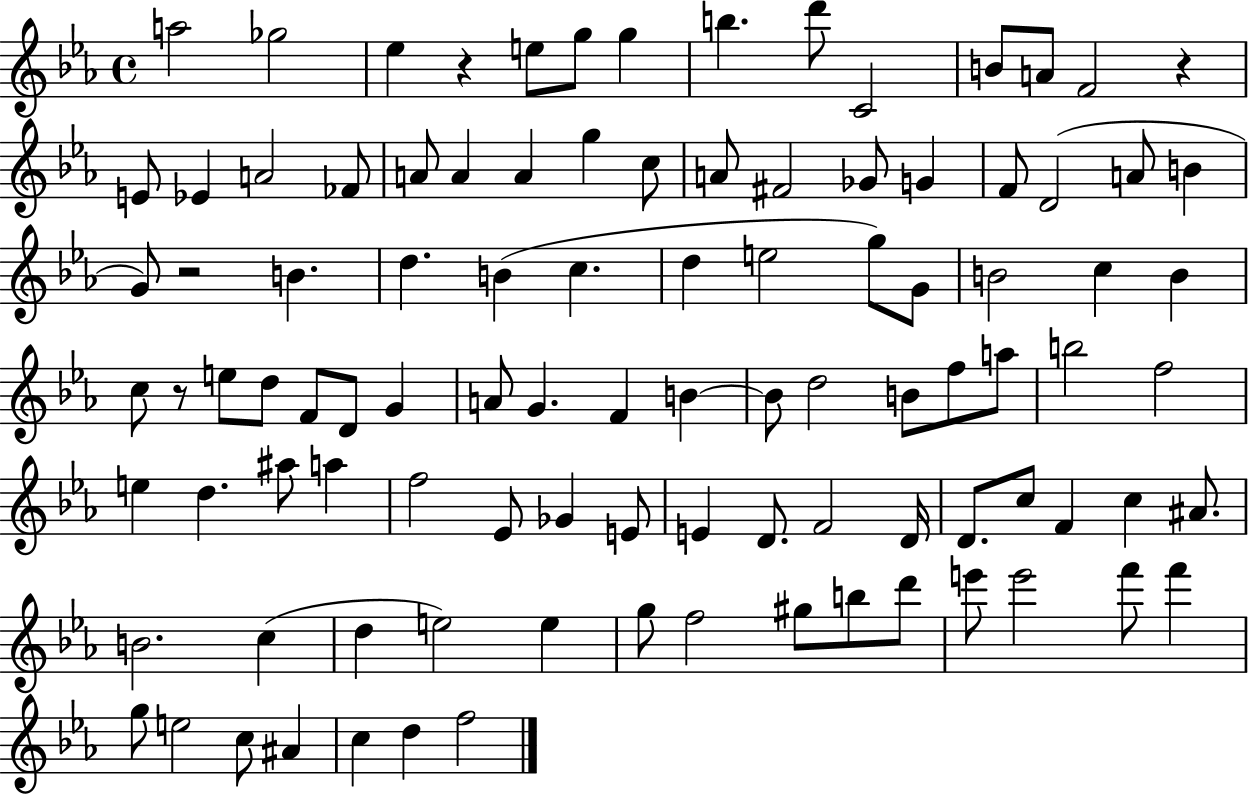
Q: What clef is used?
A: treble